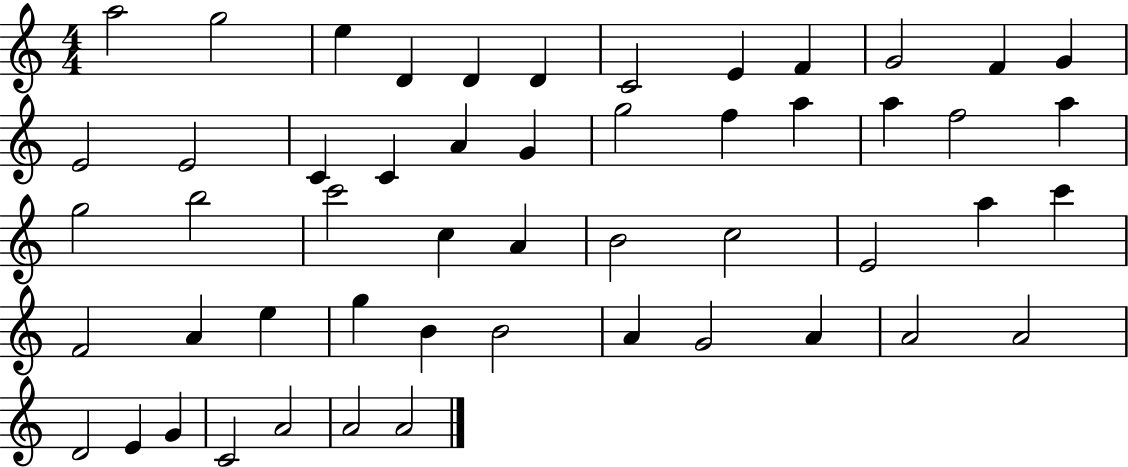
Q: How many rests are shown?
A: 0